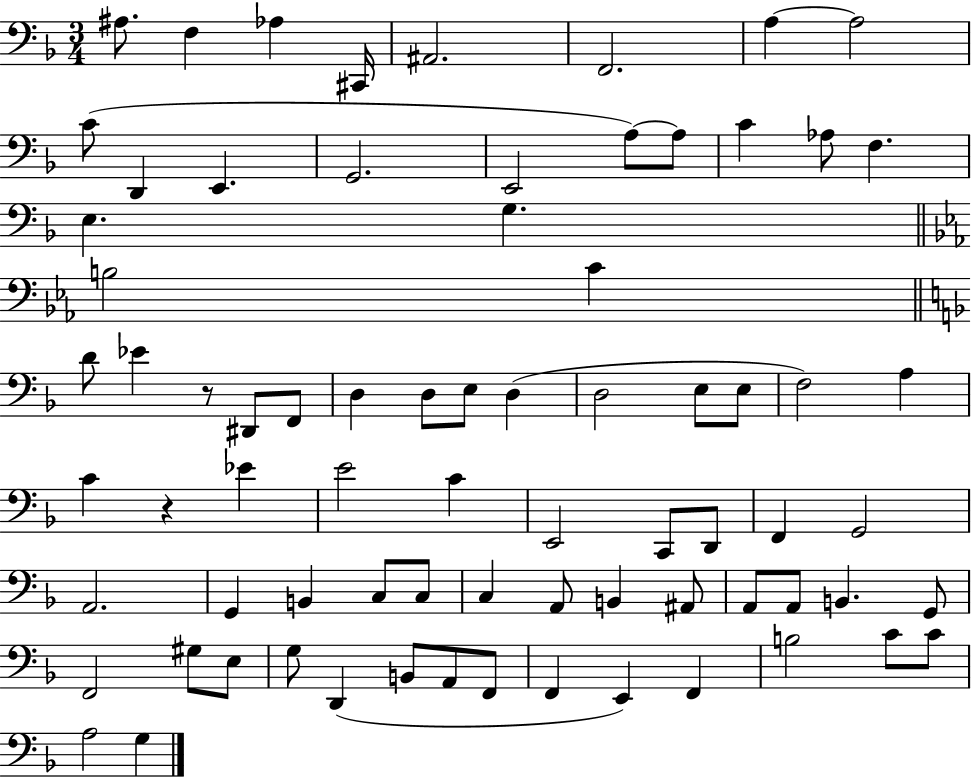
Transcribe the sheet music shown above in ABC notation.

X:1
T:
M:3/4
L:1/8
K:F clef=bass
^A,3/2 F,2 _A,2 ^C,,/2 | ^A,,6 | F,,6 | A,2- A,4 |
(C D,,2 E,,3 | G,,6 | E,,4 A,-) A, | C2 _A, F,3 |
E,3 G,3 ||
K:Eb clef=bass
=B,4 C2 ||
K:F clef=bass
D _E2 z ^D,, F,, | D,2 D, E, (D,2 | D,4 E, E, | F,4) A,2 |
C2 z2 _E2 | E4 C2 | E,,4 C,, D,, | F,,2 G,,4 |
A,,6 | G,,2 =B,,2 C, C, | C,2 A,, =B,,2 ^A,, | A,, A,, =B,,3 G,, |
F,,4 ^G, E, | G, (D,,2 =B,, A,, F,, | F,,2 E,,2) F,,2 | =B,4 C C |
A,4 G,2 |]